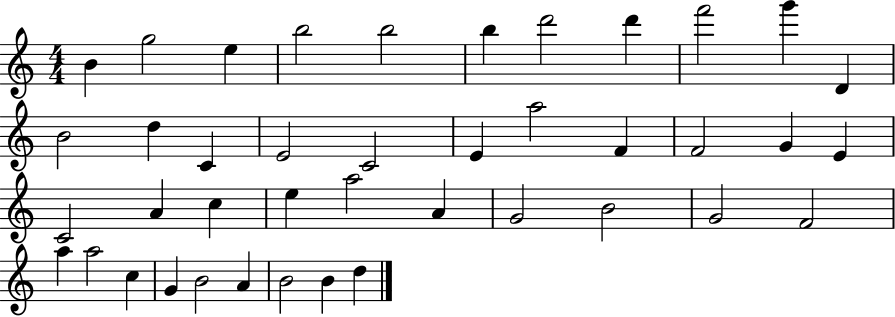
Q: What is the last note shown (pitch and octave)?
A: D5